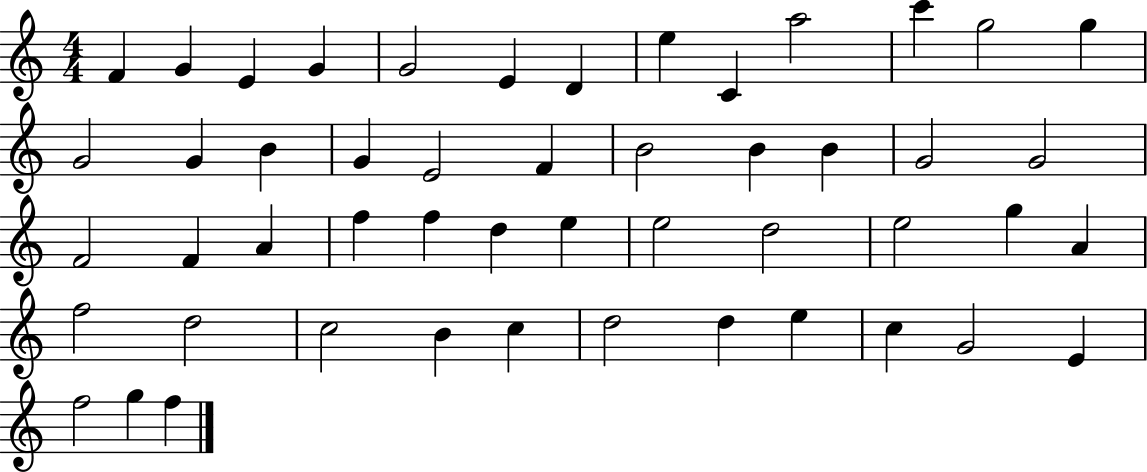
{
  \clef treble
  \numericTimeSignature
  \time 4/4
  \key c \major
  f'4 g'4 e'4 g'4 | g'2 e'4 d'4 | e''4 c'4 a''2 | c'''4 g''2 g''4 | \break g'2 g'4 b'4 | g'4 e'2 f'4 | b'2 b'4 b'4 | g'2 g'2 | \break f'2 f'4 a'4 | f''4 f''4 d''4 e''4 | e''2 d''2 | e''2 g''4 a'4 | \break f''2 d''2 | c''2 b'4 c''4 | d''2 d''4 e''4 | c''4 g'2 e'4 | \break f''2 g''4 f''4 | \bar "|."
}